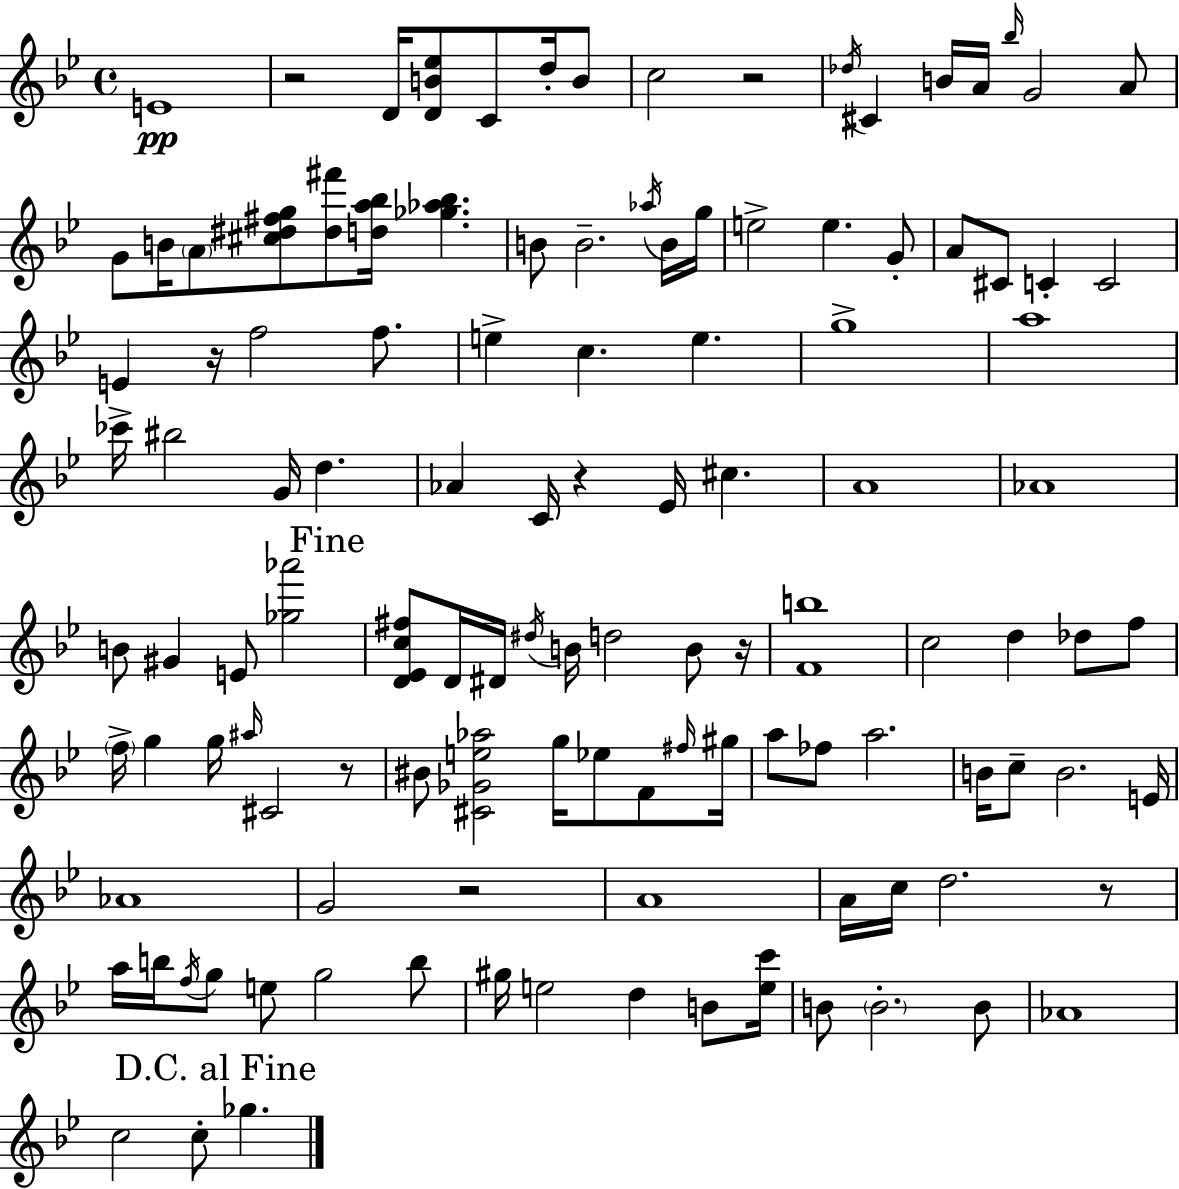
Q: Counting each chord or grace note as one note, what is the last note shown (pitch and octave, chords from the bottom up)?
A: Gb5